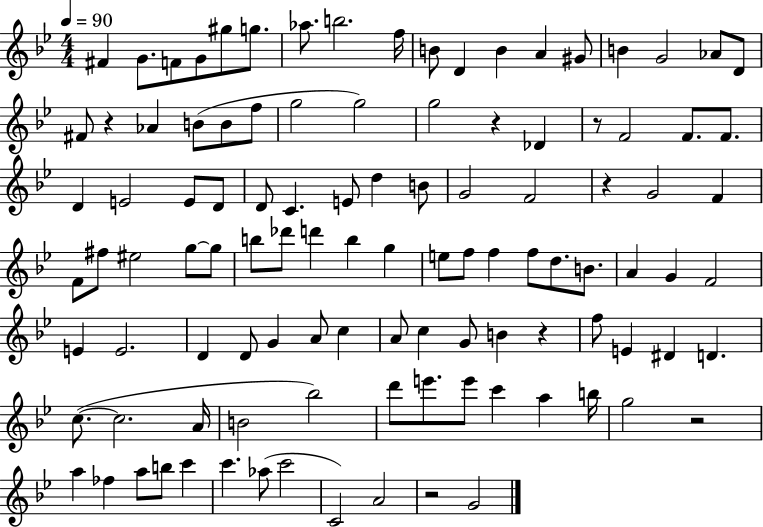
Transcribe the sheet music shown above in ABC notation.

X:1
T:
M:4/4
L:1/8
Q:1/4=90
K:Bb
^F2 G3/2 =F G ^g =g3/2 | _a3/2 =b6 f/2 | =B D2 =B2 A2 ^G | =B2 G4 _A D |
^F z2 _A2 (=B =B =f | g4 g4) | g4 z2 _D2 | z F4 F3/2 F3/2 |
D2 =E4 =E D | D C3 =E d2 =B | G4 F4 | z2 G4 F2 |
F ^f ^e4 g- g | =b _d' =d'2 =b2 g2 | =e f f2 f d3/2 =B3/2 | A2 G2 F4 |
=E2 =E6 | D2 D G2 A c2 | A c2 G =B2 z2 | f =E2 ^D2 =D3 |
(c3/2- c6 A/2 | =B4 _b4) | d' =e'3/2 =e' c'2 a2 =b/2 | g4 z4 |
a2 _f2 a =b c'2 | c'3 (_a c'4 | C4) A4 | z4 G4 |]